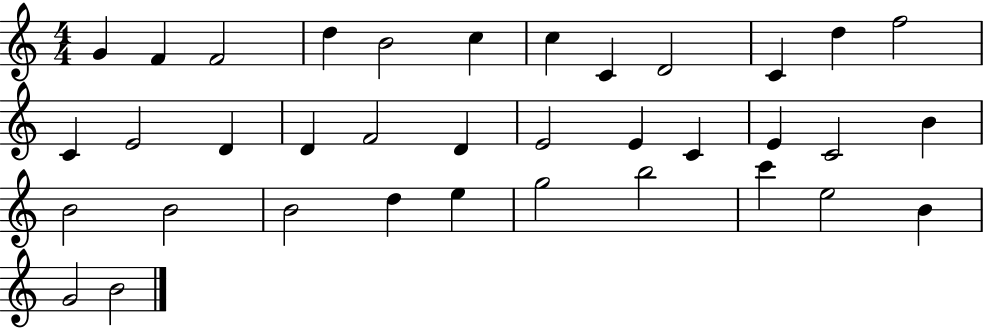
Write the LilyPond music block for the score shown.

{
  \clef treble
  \numericTimeSignature
  \time 4/4
  \key c \major
  g'4 f'4 f'2 | d''4 b'2 c''4 | c''4 c'4 d'2 | c'4 d''4 f''2 | \break c'4 e'2 d'4 | d'4 f'2 d'4 | e'2 e'4 c'4 | e'4 c'2 b'4 | \break b'2 b'2 | b'2 d''4 e''4 | g''2 b''2 | c'''4 e''2 b'4 | \break g'2 b'2 | \bar "|."
}